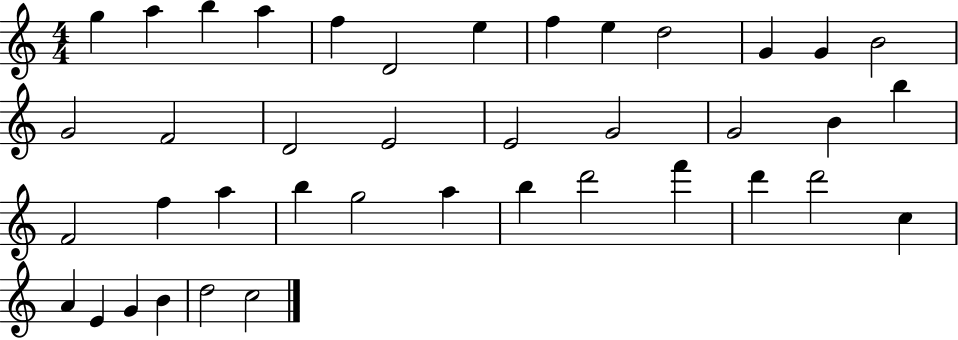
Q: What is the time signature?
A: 4/4